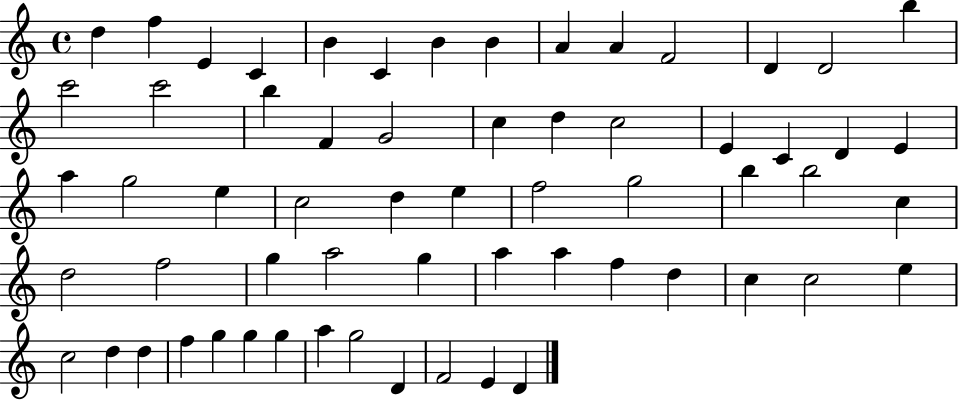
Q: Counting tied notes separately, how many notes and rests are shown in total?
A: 62